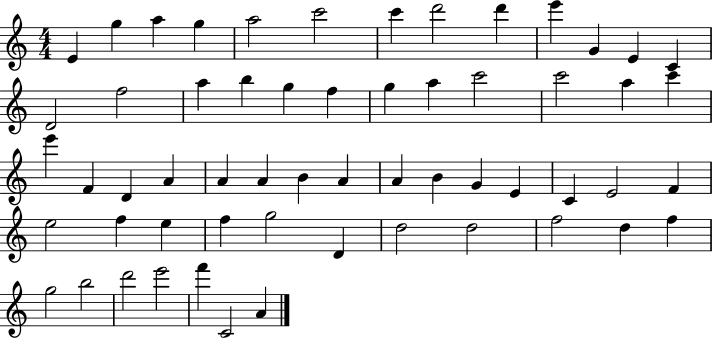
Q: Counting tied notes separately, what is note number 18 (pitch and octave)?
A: G5